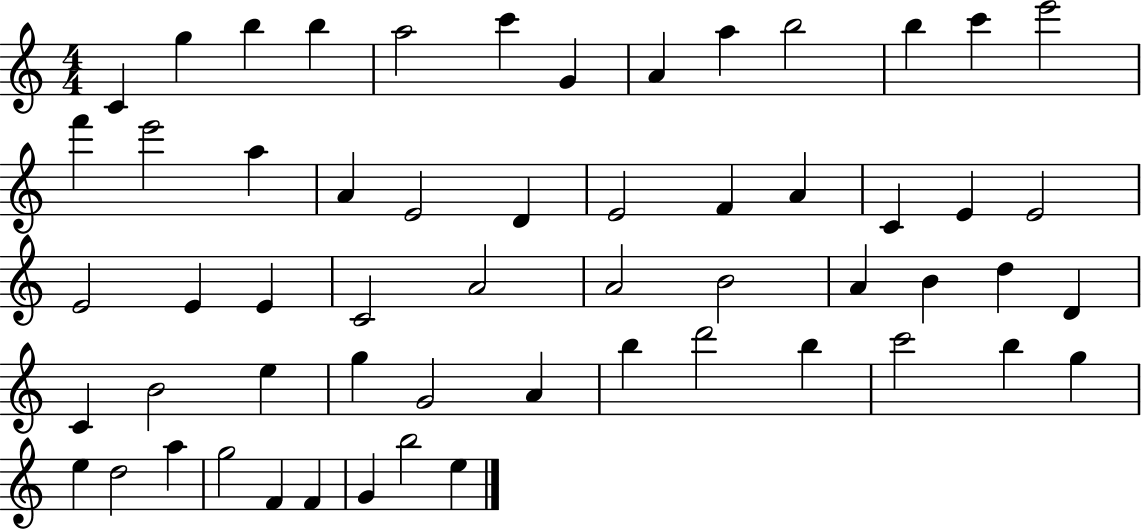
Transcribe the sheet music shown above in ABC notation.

X:1
T:
M:4/4
L:1/8
K:C
C2 g2 b2 b2 | a4 c'2 G2 | A2 a2 b4 | b2 c'2 e'4 |
f'2 e'4 a2 | A2 E4 D2 | E4 F2 A2 | C2 E2 E4 |
E4 E2 E2 | C4 A4 | A4 B4 | A2 B2 d2 D2 |
C2 B4 e2 | g2 G4 A2 | b2 d'4 b2 | c'4 b2 g2 |
e2 d4 a2 | g4 F2 F2 | G2 b4 e2 |]